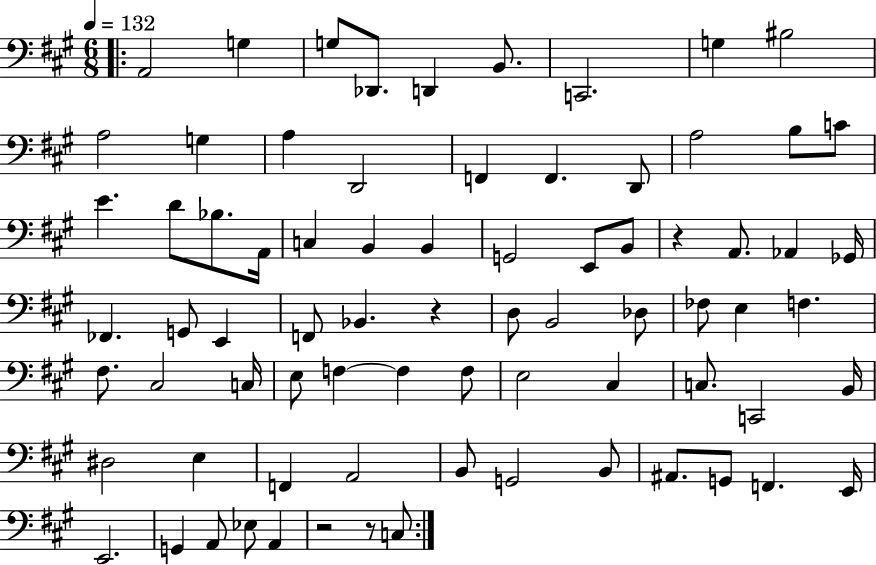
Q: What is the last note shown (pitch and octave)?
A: C3